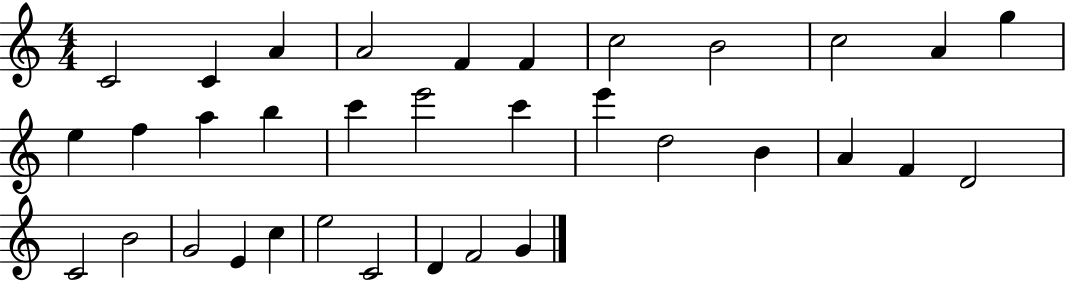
C4/h C4/q A4/q A4/h F4/q F4/q C5/h B4/h C5/h A4/q G5/q E5/q F5/q A5/q B5/q C6/q E6/h C6/q E6/q D5/h B4/q A4/q F4/q D4/h C4/h B4/h G4/h E4/q C5/q E5/h C4/h D4/q F4/h G4/q